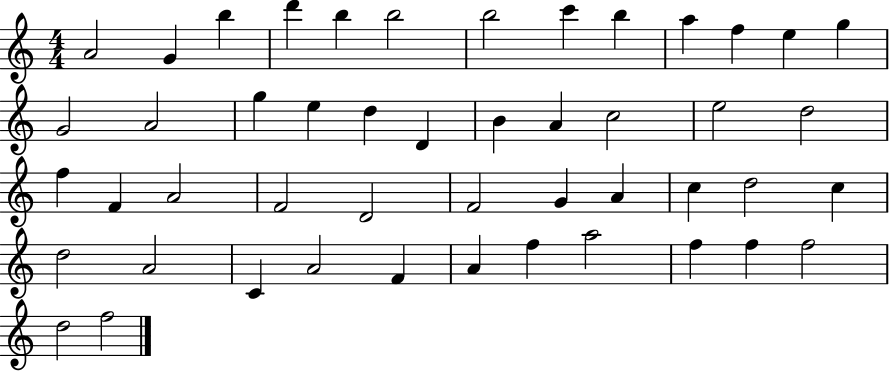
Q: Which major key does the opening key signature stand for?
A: C major